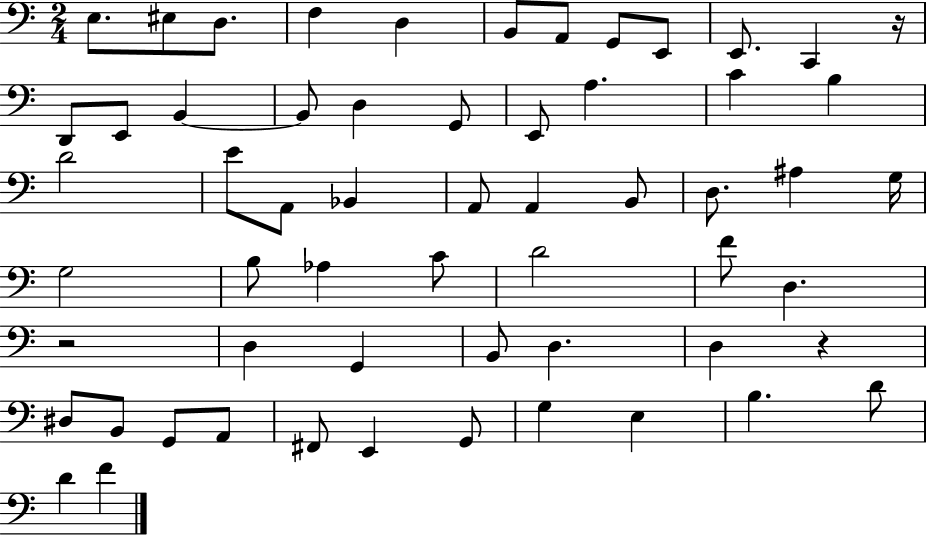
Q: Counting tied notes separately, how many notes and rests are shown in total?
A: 59